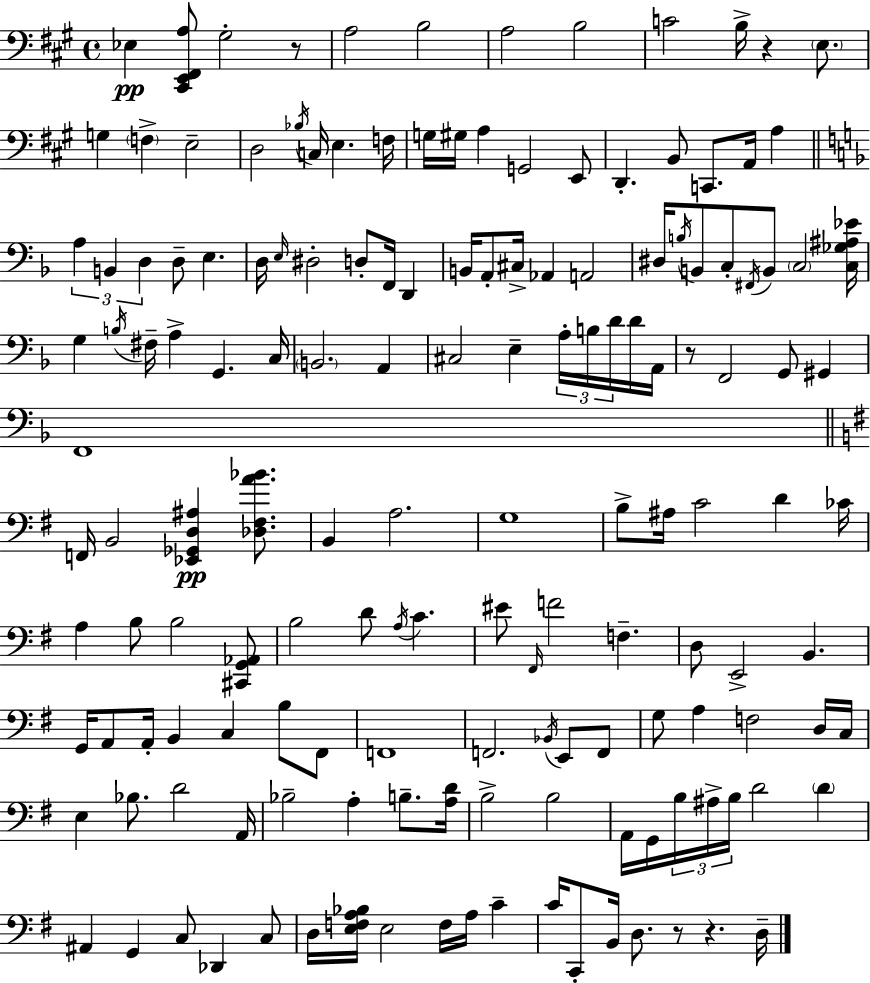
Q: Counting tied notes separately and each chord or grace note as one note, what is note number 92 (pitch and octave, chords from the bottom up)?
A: E#4